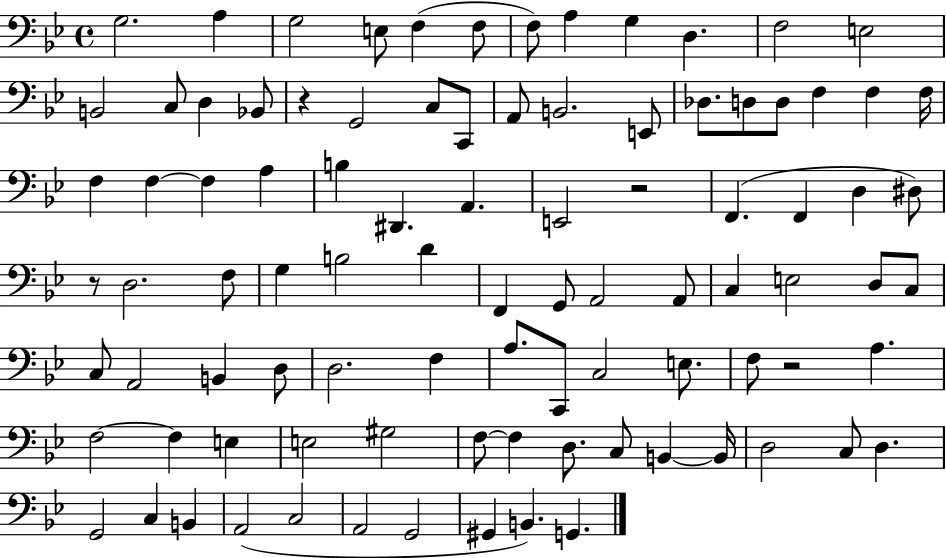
{
  \clef bass
  \time 4/4
  \defaultTimeSignature
  \key bes \major
  g2. a4 | g2 e8 f4( f8 | f8) a4 g4 d4. | f2 e2 | \break b,2 c8 d4 bes,8 | r4 g,2 c8 c,8 | a,8 b,2. e,8 | des8. d8 d8 f4 f4 f16 | \break f4 f4~ f4 a4 | b4 dis,4. a,4. | e,2 r2 | f,4.( f,4 d4 dis8) | \break r8 d2. f8 | g4 b2 d'4 | f,4 g,8 a,2 a,8 | c4 e2 d8 c8 | \break c8 a,2 b,4 d8 | d2. f4 | a8. c,8 c2 e8. | f8 r2 a4. | \break f2~ f4 e4 | e2 gis2 | f8~ f4 d8. c8 b,4~ b,16 | d2 c8 d4. | \break g,2 c4 b,4 | a,2( c2 | a,2 g,2 | gis,4 b,4.) g,4. | \break \bar "|."
}